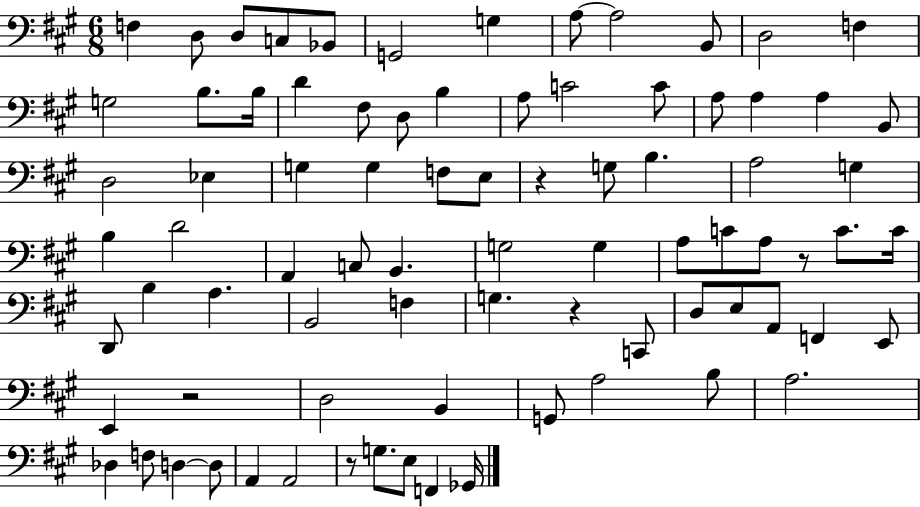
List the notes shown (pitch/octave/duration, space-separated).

F3/q D3/e D3/e C3/e Bb2/e G2/h G3/q A3/e A3/h B2/e D3/h F3/q G3/h B3/e. B3/s D4/q F#3/e D3/e B3/q A3/e C4/h C4/e A3/e A3/q A3/q B2/e D3/h Eb3/q G3/q G3/q F3/e E3/e R/q G3/e B3/q. A3/h G3/q B3/q D4/h A2/q C3/e B2/q. G3/h G3/q A3/e C4/e A3/e R/e C4/e. C4/s D2/e B3/q A3/q. B2/h F3/q G3/q. R/q C2/e D3/e E3/e A2/e F2/q E2/e E2/q R/h D3/h B2/q G2/e A3/h B3/e A3/h. Db3/q F3/e D3/q D3/e A2/q A2/h R/e G3/e. E3/e F2/q Gb2/s